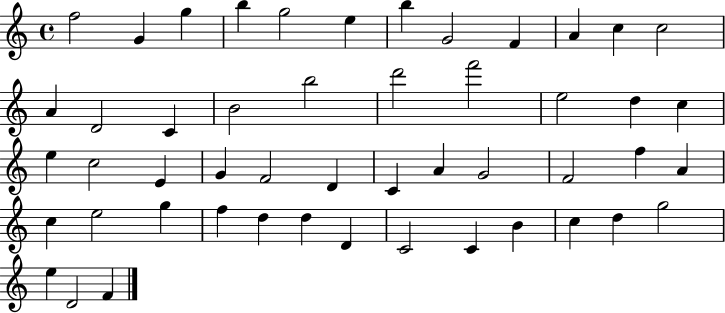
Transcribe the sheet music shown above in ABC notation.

X:1
T:
M:C
L:1/8
K:C
f4 G2 g2 | b2 g4 e2 | b2 G4 F2 | A2 c2 c4 |
A2 D4 C2 | B4 b4 | d'4 f'4 | e4 d2 c2 |
e2 c4 E2 | G2 F4 D2 | C2 A2 G4 | F4 f2 A2 |
c2 e4 g2 | f2 d2 d2 D2 | C4 C2 B2 | c2 d2 g4 |
e2 D4 F2 |]